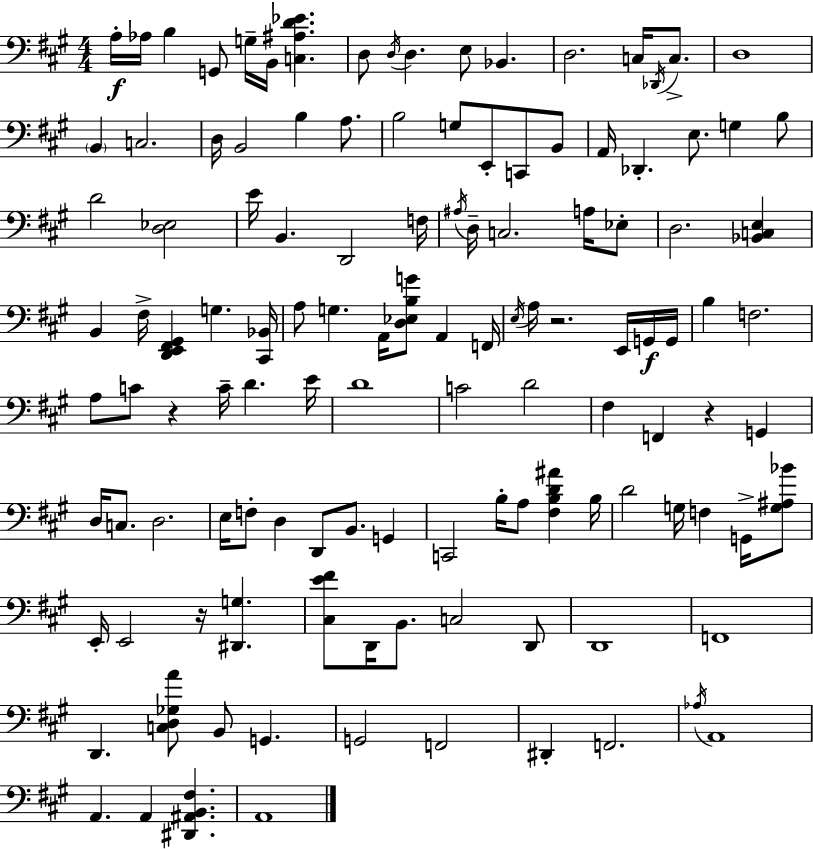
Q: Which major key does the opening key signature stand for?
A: A major